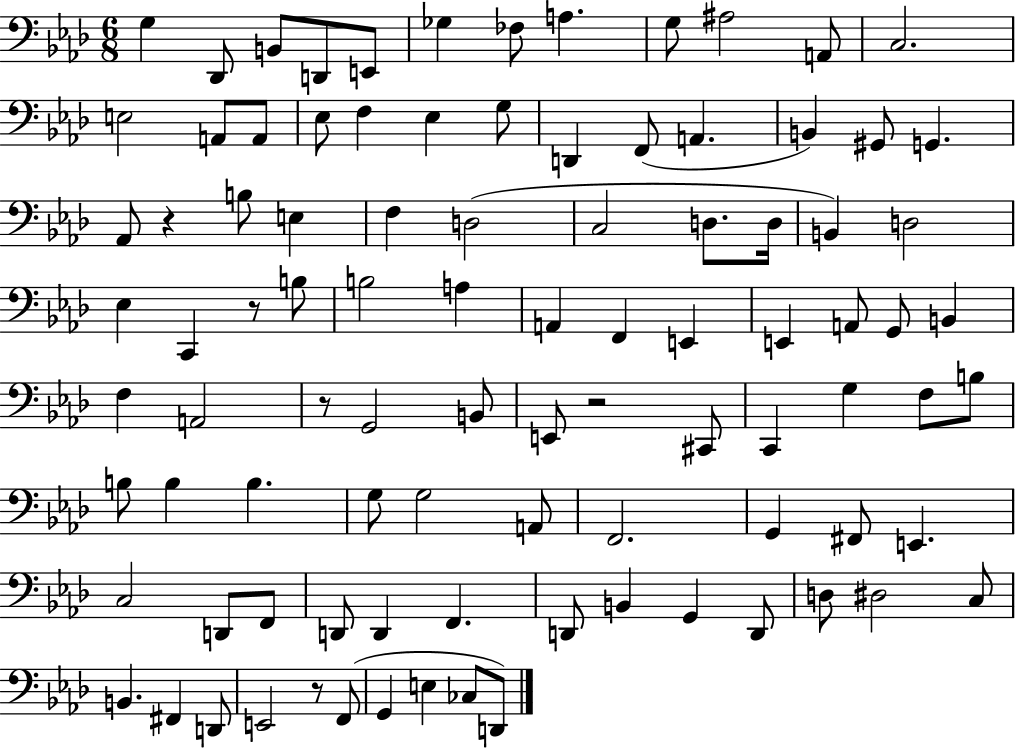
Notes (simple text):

G3/q Db2/e B2/e D2/e E2/e Gb3/q Fb3/e A3/q. G3/e A#3/h A2/e C3/h. E3/h A2/e A2/e Eb3/e F3/q Eb3/q G3/e D2/q F2/e A2/q. B2/q G#2/e G2/q. Ab2/e R/q B3/e E3/q F3/q D3/h C3/h D3/e. D3/s B2/q D3/h Eb3/q C2/q R/e B3/e B3/h A3/q A2/q F2/q E2/q E2/q A2/e G2/e B2/q F3/q A2/h R/e G2/h B2/e E2/e R/h C#2/e C2/q G3/q F3/e B3/e B3/e B3/q B3/q. G3/e G3/h A2/e F2/h. G2/q F#2/e E2/q. C3/h D2/e F2/e D2/e D2/q F2/q. D2/e B2/q G2/q D2/e D3/e D#3/h C3/e B2/q. F#2/q D2/e E2/h R/e F2/e G2/q E3/q Cb3/e D2/e